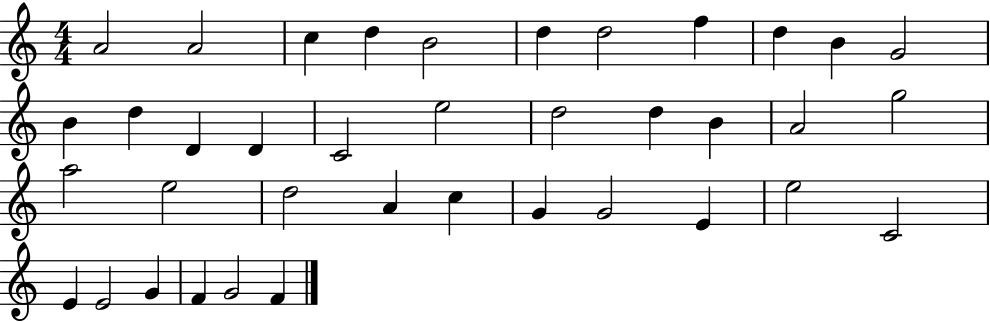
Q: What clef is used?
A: treble